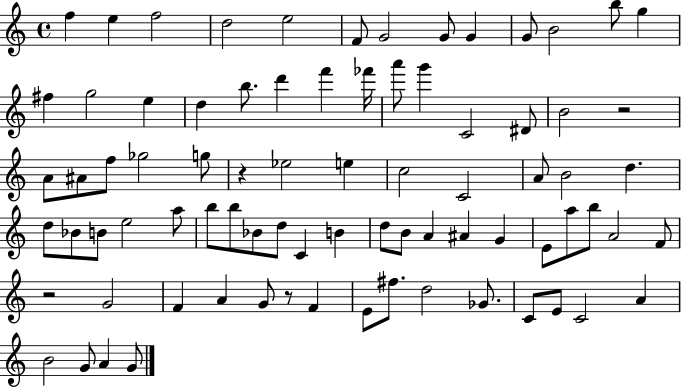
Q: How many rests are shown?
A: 4